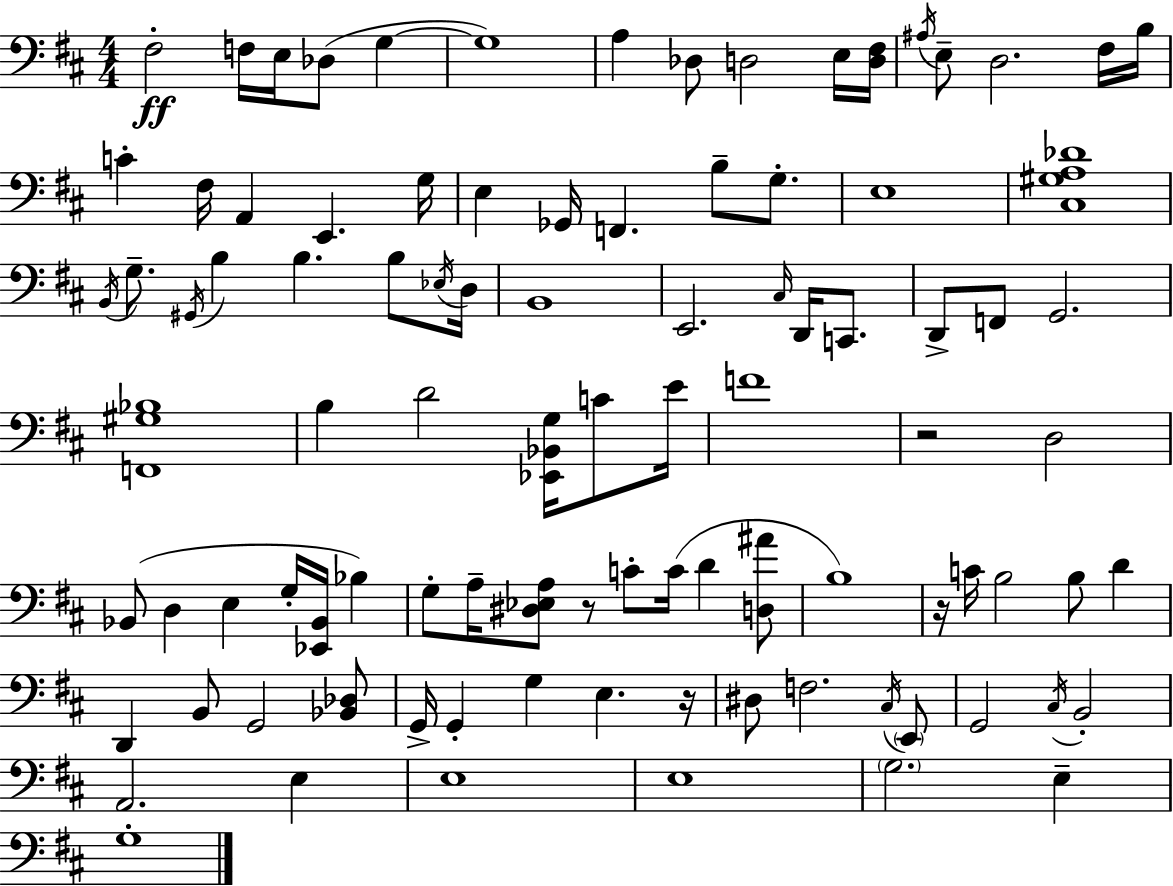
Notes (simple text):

F#3/h F3/s E3/s Db3/e G3/q G3/w A3/q Db3/e D3/h E3/s [D3,F#3]/s {A#3/s} E3/e D3/h. F#3/s B3/s C4/q F#3/s A2/q E2/q. G3/s E3/q Gb2/s F2/q. B3/e G3/e. E3/w [C#3,G#3,A3,Db4]/w {B2/s} G3/e. {G#2/s} B3/q B3/q. B3/e {Eb3/s} D3/s B2/w E2/h. {C#3/s} D2/s C2/e. D2/e F2/e G2/h. [F2,G#3,Bb3]/w B3/q D4/h [Eb2,Bb2,G3]/s C4/e E4/s F4/w R/h D3/h Bb2/e D3/q E3/q G3/s [Eb2,Bb2]/s Bb3/q G3/e A3/s [D#3,Eb3,A3]/e R/e C4/e C4/s D4/q [D3,A#4]/e B3/w R/s C4/s B3/h B3/e D4/q D2/q B2/e G2/h [Bb2,Db3]/e G2/s G2/q G3/q E3/q. R/s D#3/e F3/h. {C#3/s} E2/e G2/h {C#3/s} B2/h A2/h. E3/q E3/w E3/w G3/h. E3/q G3/w